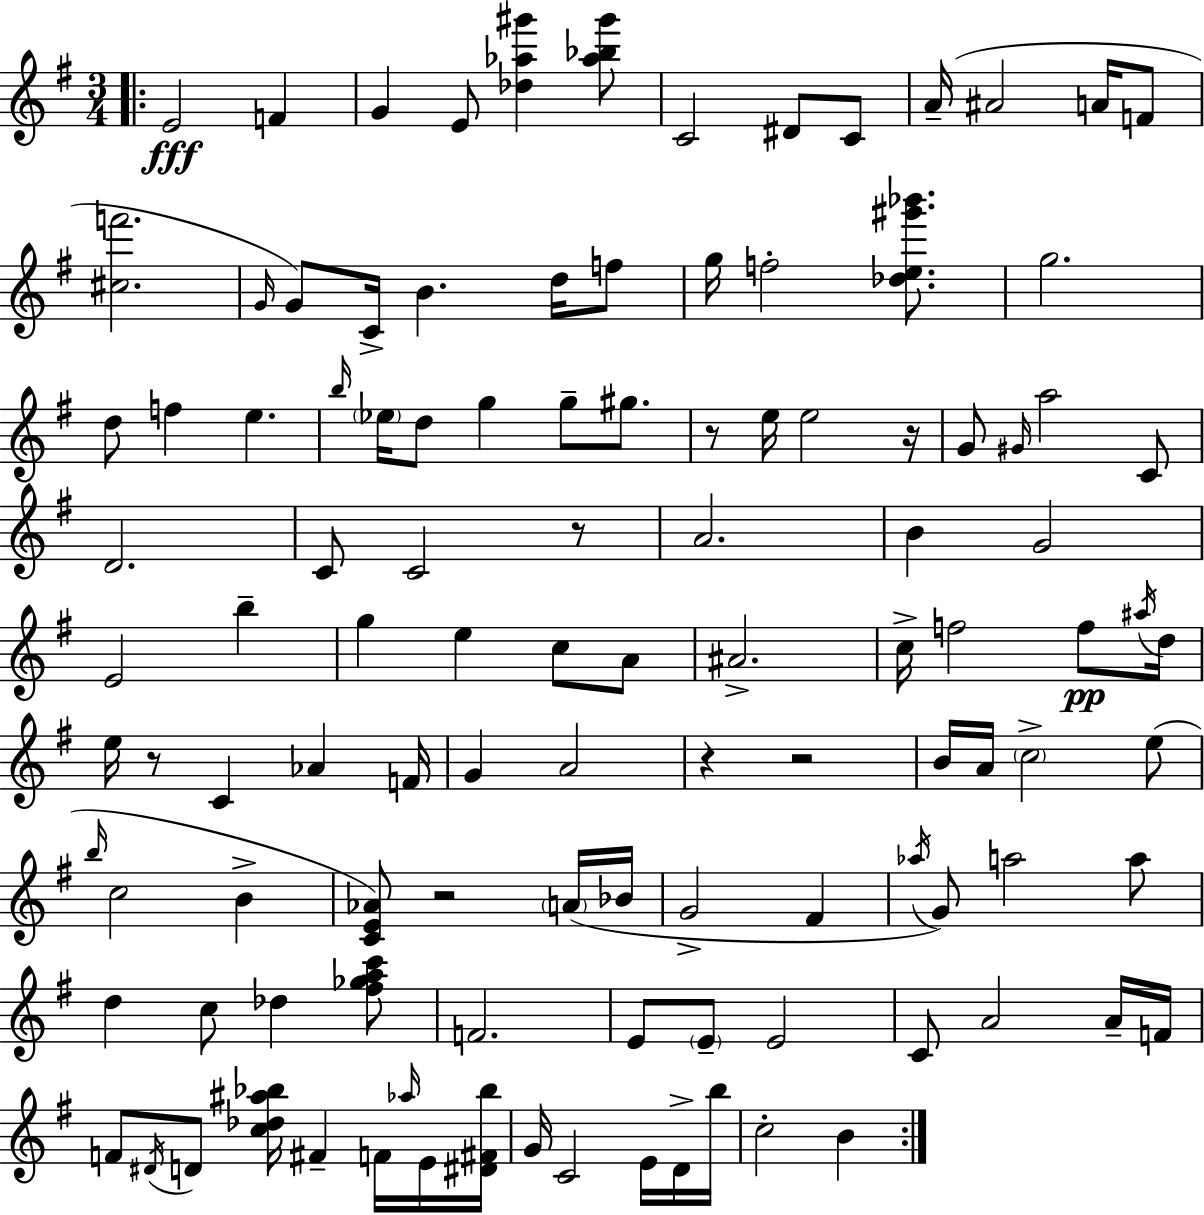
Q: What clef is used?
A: treble